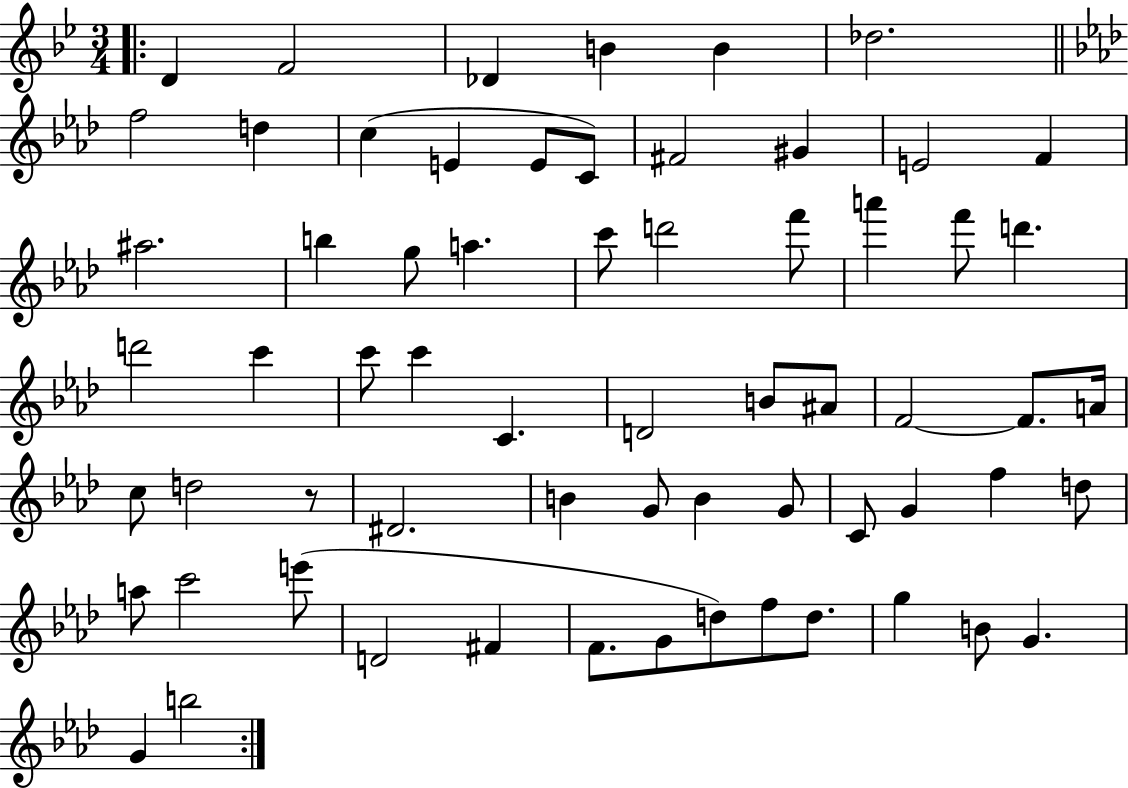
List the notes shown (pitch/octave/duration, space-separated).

D4/q F4/h Db4/q B4/q B4/q Db5/h. F5/h D5/q C5/q E4/q E4/e C4/e F#4/h G#4/q E4/h F4/q A#5/h. B5/q G5/e A5/q. C6/e D6/h F6/e A6/q F6/e D6/q. D6/h C6/q C6/e C6/q C4/q. D4/h B4/e A#4/e F4/h F4/e. A4/s C5/e D5/h R/e D#4/h. B4/q G4/e B4/q G4/e C4/e G4/q F5/q D5/e A5/e C6/h E6/e D4/h F#4/q F4/e. G4/e D5/e F5/e D5/e. G5/q B4/e G4/q. G4/q B5/h